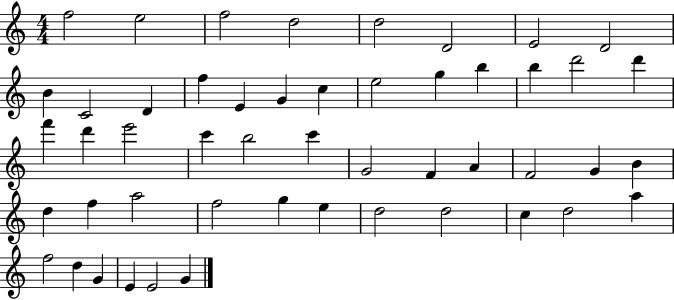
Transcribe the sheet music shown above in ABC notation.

X:1
T:
M:4/4
L:1/8
K:C
f4 e4 | f4 d4 | d4 D4 | E4 D4 |
B2 C4 D2 | f2 E2 G2 c2 | e4 g2 b2 | b2 d'4 d'2 |
f'2 d'2 e'4 | c'2 b4 c'2 | G4 F2 A2 | F4 G2 B2 |
d2 f2 a4 | f4 g2 e2 | d4 d4 | c2 d4 a2 |
f4 d2 G2 | E2 E4 G2 |]